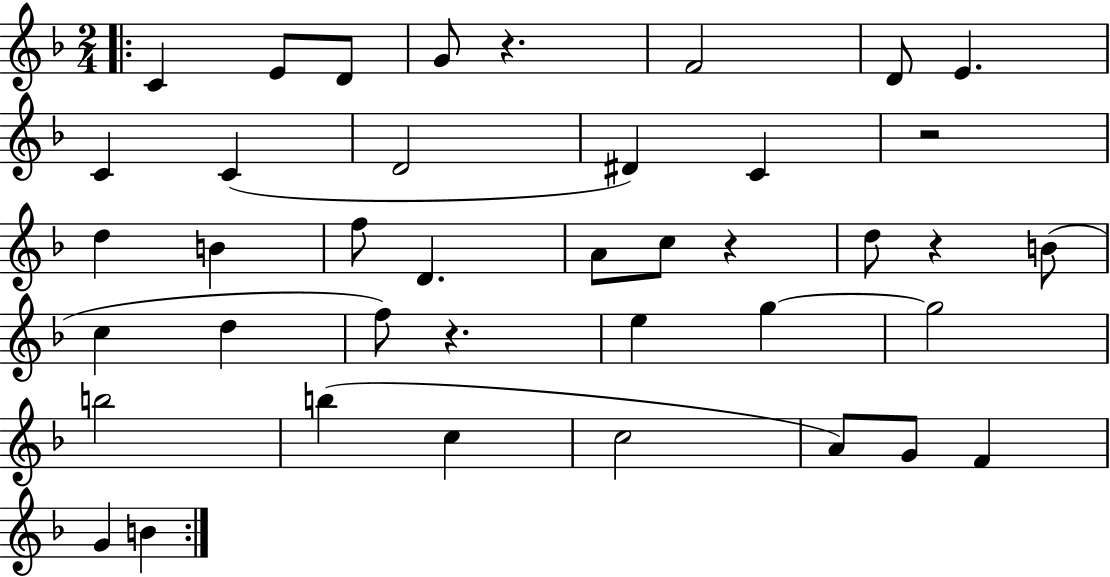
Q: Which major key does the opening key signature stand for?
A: F major